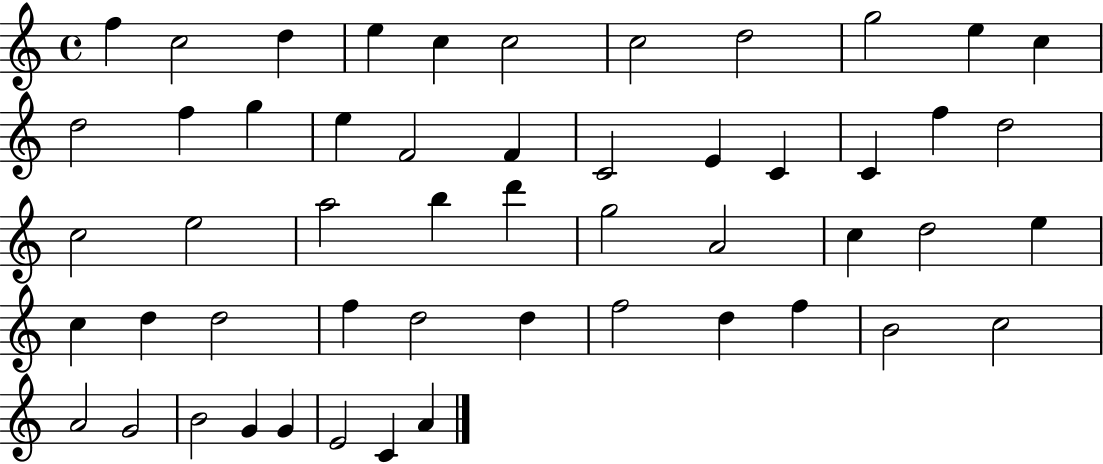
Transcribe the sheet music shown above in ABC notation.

X:1
T:
M:C
L:1/8
K:C
f2 c4 d2 | e2 c2 c4 | c4 d4 | g4 e2 c2 |
d4 f2 g2 | e2 F4 F2 | C4 E2 C2 | C2 f2 d4 |
c4 e4 | a4 b2 d'2 | g4 A4 | c2 d4 e2 |
c2 d2 d4 | f2 d4 d2 | f4 d2 f2 | B4 c4 |
A4 G4 | B4 G2 G2 | E4 C2 A2 |]